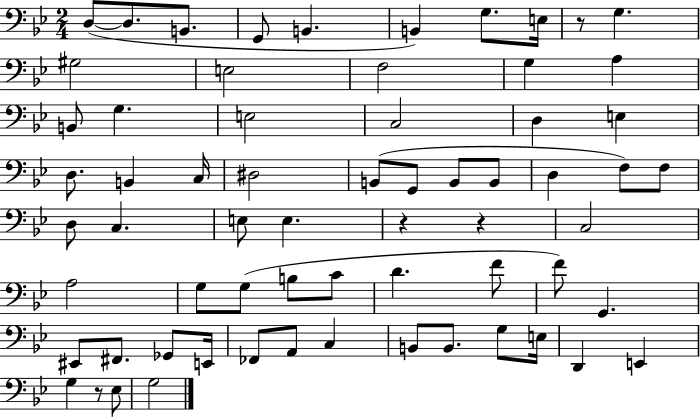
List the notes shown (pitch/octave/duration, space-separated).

D3/e D3/e. B2/e. G2/e B2/q. B2/q G3/e. E3/s R/e G3/q. G#3/h E3/h F3/h G3/q A3/q B2/e G3/q. E3/h C3/h D3/q E3/q D3/e. B2/q C3/s D#3/h B2/e G2/e B2/e B2/e D3/q F3/e F3/e D3/e C3/q. E3/e E3/q. R/q R/q C3/h A3/h G3/e G3/e B3/e C4/e D4/q. F4/e F4/e G2/q. E#2/e F#2/e. Gb2/e E2/s Fb2/e A2/e C3/q B2/e B2/e. G3/e E3/s D2/q E2/q G3/q R/e Eb3/e G3/h